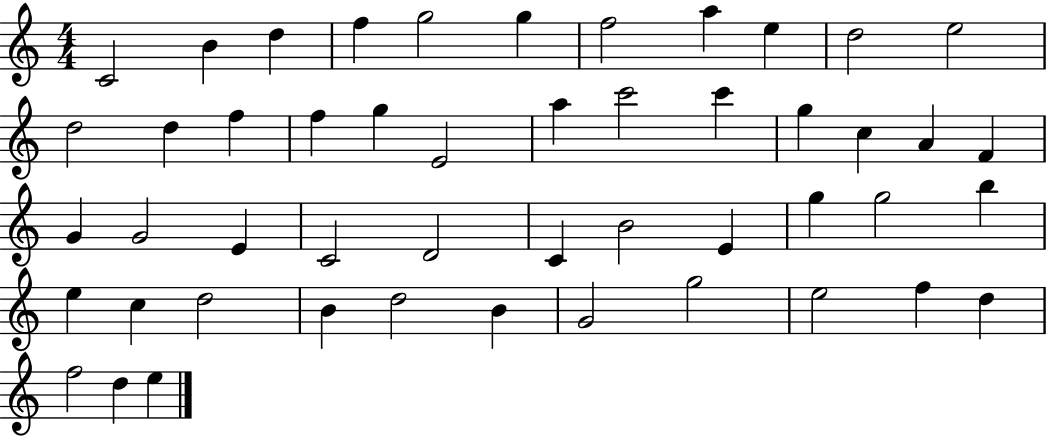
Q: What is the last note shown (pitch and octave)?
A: E5